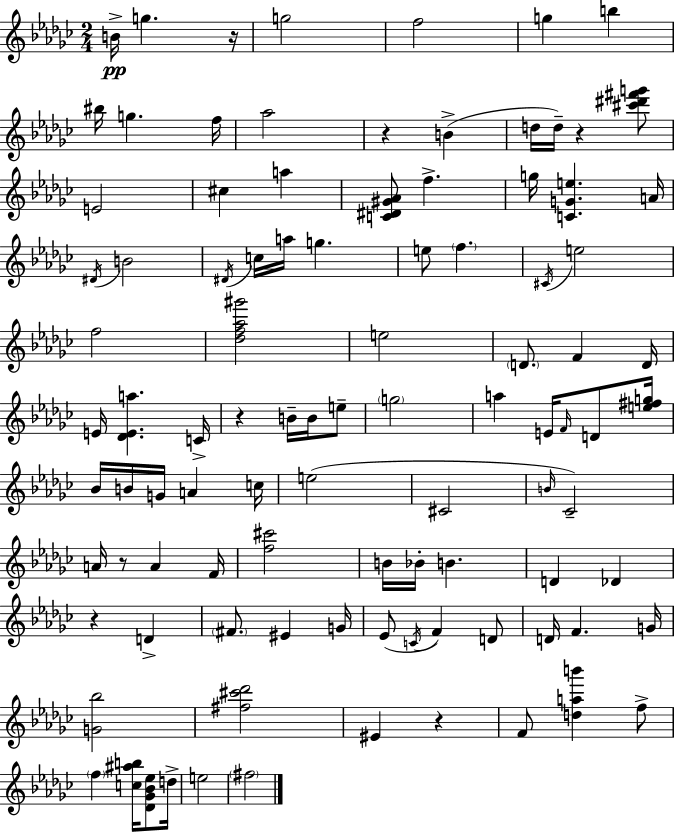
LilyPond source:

{
  \clef treble
  \numericTimeSignature
  \time 2/4
  \key ees \minor
  b'16->\pp g''4. r16 | g''2 | f''2 | g''4 b''4 | \break bis''16 g''4. f''16 | aes''2 | r4 b'4->( | d''16 d''16--) r4 <cis''' dis''' fis''' g'''>8 | \break e'2 | cis''4 a''4 | <c' dis' gis' aes'>8 f''4.-> | g''16 <c' g' e''>4. a'16 | \break \acciaccatura { dis'16 } b'2 | \acciaccatura { dis'16 } c''16 a''16 g''4. | e''8 \parenthesize f''4. | \acciaccatura { cis'16 } e''2 | \break f''2 | <des'' f'' aes'' gis'''>2 | e''2 | \parenthesize d'8. f'4 d'16 | \break e'16 <des' e' a''>4. c'16-> | r4 b'16-- b'16 e''8-- | \parenthesize g''2 | a''4 e'16 \grace { f'16 } d'8 <e'' fis'' g''>16 | \break bes'16 b'16 g'16 a'4 c''16 | e''2( | cis'2 | \grace { b'16 } ces'2--) | \break a'16 r8 a'4 f'16 | <f'' cis'''>2 | b'16 bes'16-. b'4. | d'4 des'4 | \break r4 d'4-> | \parenthesize fis'8. eis'4 g'16 | ees'8( \acciaccatura { c'16 } f'4) d'8 | d'16 f'4. g'16 | \break <g' bes''>2 | <fis'' cis''' des'''>2 | eis'4 r4 | f'8 <d'' a'' b'''>4 f''8-> | \break \parenthesize f''4 <c'' ais'' b''>16 <des' ges' bes' ees''>8 d''16-> | e''2 | \parenthesize fis''2 | \bar "|."
}